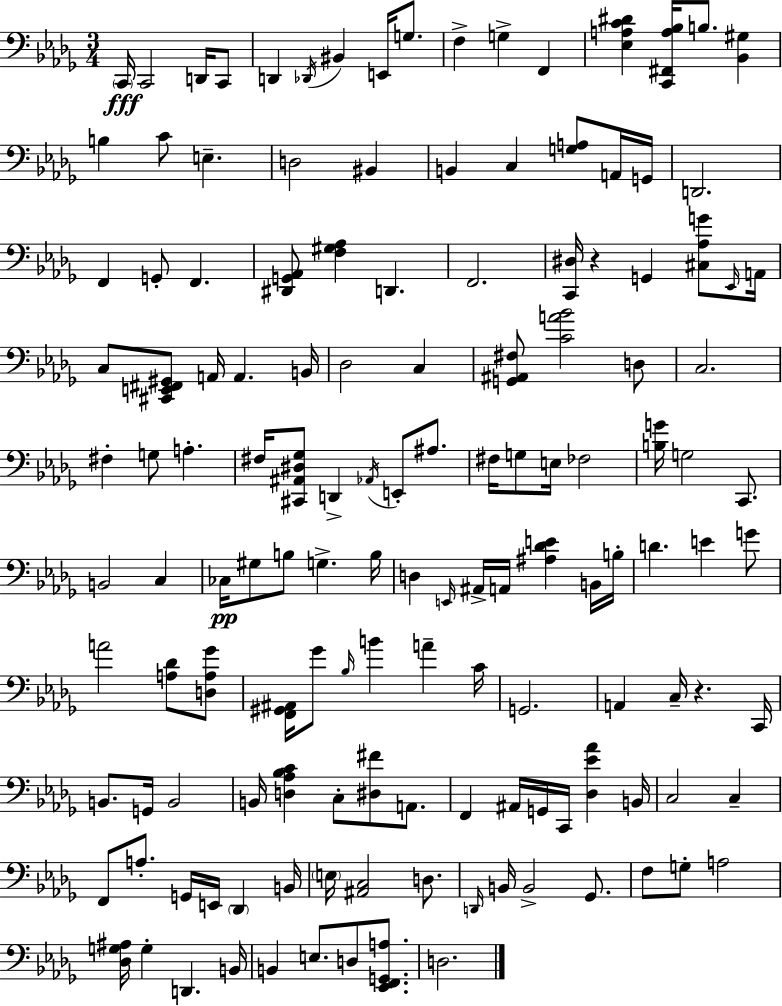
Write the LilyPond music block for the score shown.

{
  \clef bass
  \numericTimeSignature
  \time 3/4
  \key bes \minor
  \parenthesize c,16\fff c,2 d,16 c,8 | d,4 \acciaccatura { des,16 } bis,4 e,16 g8. | f4-> g4-> f,4 | <ees a c' dis'>4 <c, fis, a bes>16 b8. <bes, gis>4 | \break b4 c'8 e4.-- | d2 bis,4 | b,4 c4 <g a>8 a,16 g,16 | d,2. | \break f,4 g,8-. f,4. | <dis, g, aes,>8 <f gis aes>4 d,4. | f,2. | <c, dis>16 r4 g,4 <cis aes g'>8 \grace { ees,16 } a,16 | \break c8 <cis, e, fis, gis,>8 a,16 a,4. b,16 | des2 c4 | <g, ais, fis>8 <c' a' bes'>2 d8 | c2. | \break fis4-. g8 a4.-. | fis16 <cis, ais, dis ges>8 d,4-> \acciaccatura { aes,16 } e,8-. ais8. | fis16 g8 e16 fes2 | <b g'>16 g2 c,8. | \break b,2 c4 | ces16\pp gis8 b8 g4.-> b16 | d4 \grace { e,16 } ais,16-> a,16 <ais des' e'>4 b,16 b16-. | d'4. e'4 g'8 | \break a'2 <a des'>8 <d a ges'>8 | <f, gis, ais,>16 ges'8 \grace { bes16 } b'4 a'4-- c'16 | g,2. | a,4 c16-- r4. c,16 | \break b,8. g,16 b,2 | b,16 <d aes bes c'>4 c8-. <dis fis'>8 a,8. | f,4 ais,16 g,16 c,16 <des ees' aes'>4 b,16 | c2 c4-- | \break f,8 a8.-. g,16 e,16 \parenthesize des,4 b,16 | \parenthesize e16 <ais, c>2 d8. | \grace { d,16 } b,16 b,2-> ges,8. | f8 g8-. a2 | \break <des g ais>16 g4-. d,4. b,16 | b,4 e8. d8 <ees, f, g, a>8. | d2. | \bar "|."
}